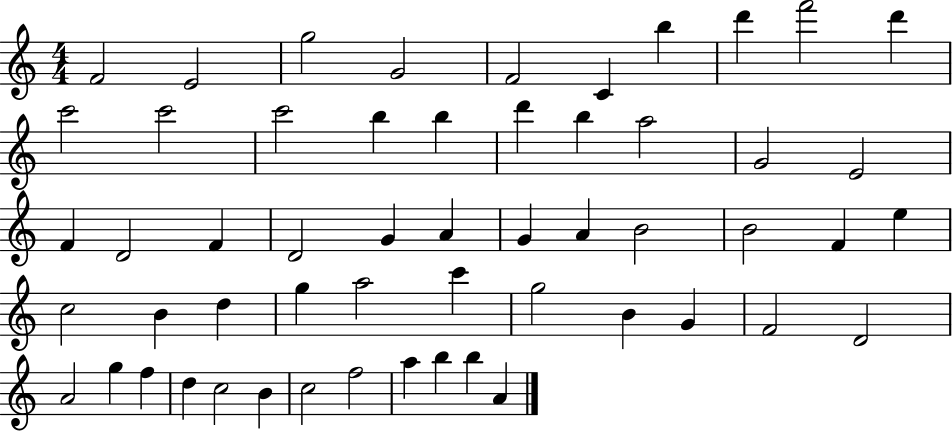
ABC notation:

X:1
T:
M:4/4
L:1/8
K:C
F4 E4 | g4 G4 | F4 C2 b2 | d'2 f'4 d'2 |
c'4 c'4 | c'4 b2 b2 | d'2 b2 a4 | G4 E4 |
F2 D4 F2 | D4 G2 A2 | G2 A2 B4 | B4 F2 e2 |
c4 B2 d2 | g2 a4 c'2 | g4 B2 G2 | F4 D4 |
A4 g2 f2 | d2 c4 B2 | c4 f4 | a2 b2 b2 A2 |]